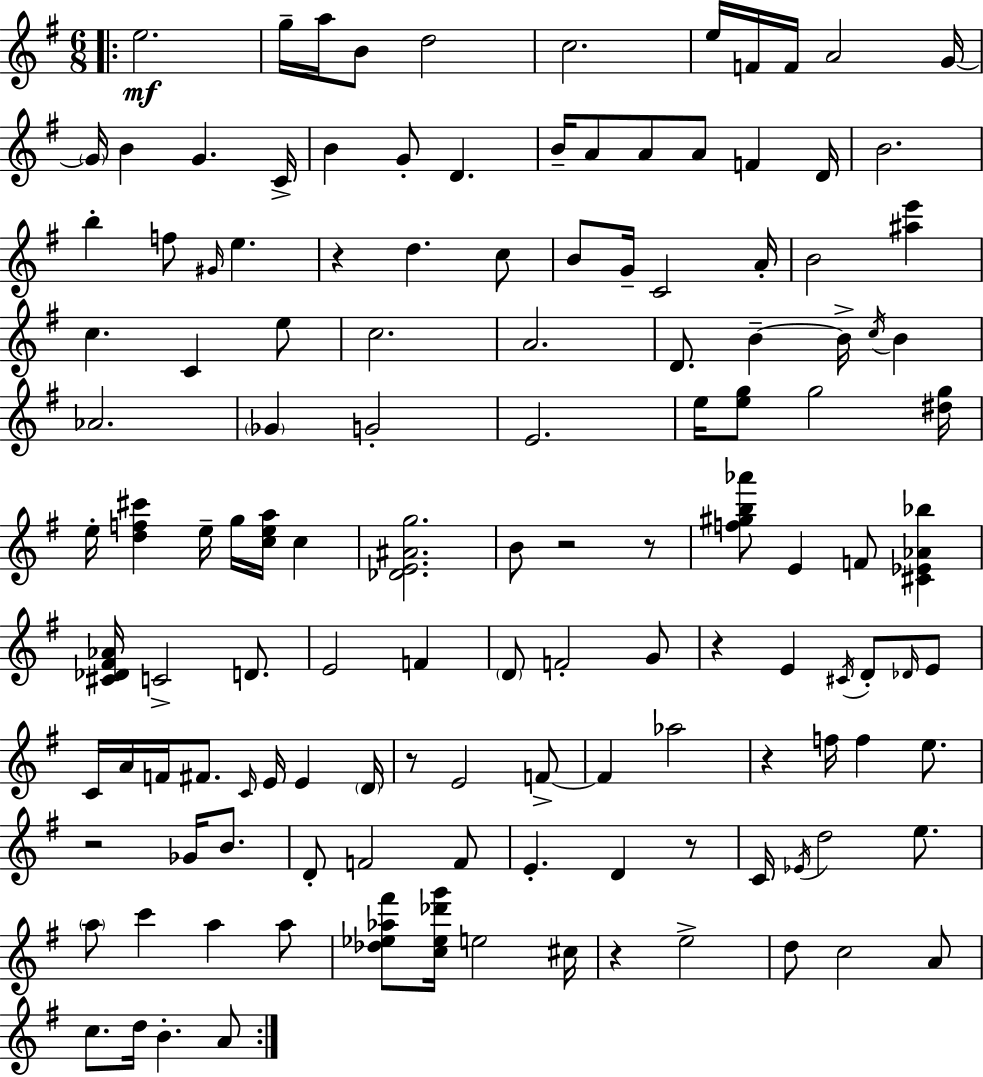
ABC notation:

X:1
T:
M:6/8
L:1/8
K:Em
|: !mf!e6 | !tenuto!g/2 a/2 B d4 | c6 | e/2 =F/2 =F/2 A4 G/2- |
G/2 B2 G3 !accent!C/2 | B2 .G D3 | !tenuto!B/2 A A A =F2 D/2 | B6 |
.b2 =f {^G/2} e3 | z2 d3 c | B !tenuto!G/2 C4 .A/2 | B4 [^ae']2 |
c3 C2 e | c6 | A6 | D3/2 !tenuto!B2- !accent!B/2 {/c/2} B2 |
_A6 | _G2 .=G4 | E6 | e/2 [eg] g4 [^dg]/2 |
.e/2 [d=f^c']2 !tenuto!e/2 g/2 [=cea]/2 =c2 | [_DE^Ag]6 | B z4 z | [=f^gb_a'] E2 =F [^C_E_A_b]2 |
[^C_DF_A]/2 !accent!=C4 =D3/2 | E4 =F2 | D .=F4 G | z2 E2 {/^C/2} .D {_D/2} E |
C/2 A/2 =F/2 ^F3/2 {C/2} E/2 E2 D/2 | z E4 !accent!=F- | =F2 _a4 | z2 =f/2 =f2 e3/2 |
z4 _G/2 B3/2 | .D =F4 =F | .E3 D2 z | C/2 {/_E/2} d4 =e3/2 |
a c'2 a2 a | [_d_e_af'] [c_e_d'g']/2 =e4 ^c/2 | z2 !accent!e4 | d c4 A |
c3/2 d/2 .B3 A :|